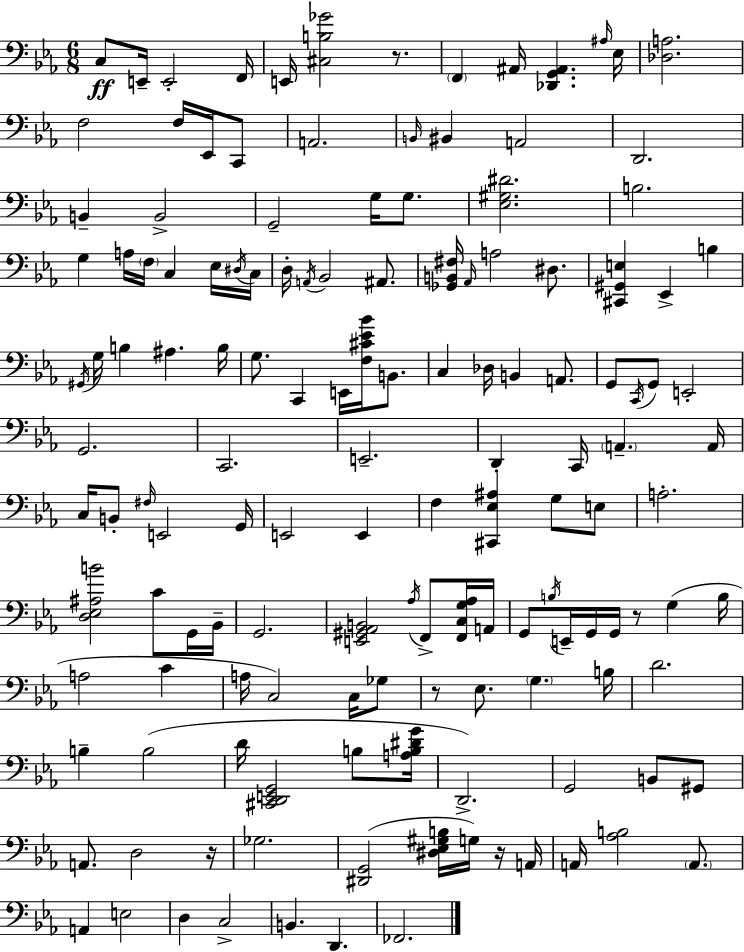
X:1
T:
M:6/8
L:1/8
K:Cm clef=bass
!ff!C, !tenuto!=E,,/2 .=E,,4 F,,/2 | =E,,/2 [^C,=B,_G]4 z3/2 | F,,2 ^A,,/2 [_D,,G,,^A,,]3 {^A,/2} E,/2 | [_D,=A,]6 |
F,4 F,/2 E,,/2 C,, | =A,,6 | {=B,,/2} ^B,,2 =A,,4 | D,,6 |
!tenuto!=B,,2 !accent!=B,,4 | !tenuto!G,,4 G,/2 G,3/2 | [E,^G,^D]6 | =B,6 |
G,2 =A,/2 F,/2 C,2 E,/2 {/^D,/2} C,/2 | .D,/2 {/=A,,/2} B,,4 ^A,,3/2 | [_G,,=B,,^F,]/2 {A,,/2} =A,4 ^D,3/2 | [^C,,^G,,=E,]2 !accent!_E,,2 =B,2 |
{/^G,,/2} =G,/2 =B,2 ^A,3 =B,/2 | G,3/2 C,,2 =E,,/2 [F,^C_EB]/2 =B,,3/2 | C,2 _D,/2 =B,,2 =A,,3/2 | G,, {/C,,/2} G,, .=E,,4 |
G,,6 | C,,6 | !tenuto!=E,,6 | .D,,2 C,,/2 !tenuto!=A,,3 =A,,/2 |
C,/2 .=B,, {^F,/2} =E,,4 G,,/2 | =E,,4 =E,,2 | F,2 [^C,,E,^A,]2 G, =E, | .=A,6 |
[D,E,^A,=B]4 C G,,/2 !tenuto!_B,,/2 | G,,6 | [=E,,^G,,A,,=B,,]4 {/A,/2} !accent!F,, [F,,C,=G,A,]/2 =A,,/2 | G,, {/=B,/2} !tenuto!=E,,/2 G,,/2 G,,/2 z (G,2 =B,/2 |
=A,4 C2 | =A,/2 C,4) C,/2 _G, | z E,3/2 G,3 =B,/2 | D6 |
!tenuto!=B,2 (=B,4 | D/2 [^C,,D,,=E,,G,,]4 =B, [=A,=B,^DG]/2 | !accent!D,,6) | G,,4 =B,, ^G,, |
=A,,3/2 D,4 z/2 | _G,6 | ([^D,,G,,]4 [^D,E,^G,=B,]/2 =G,/2) z/2 =A,,/2 | =A,,/2 [_A,=B,]4 =A,,3/2 |
=A,,2 =E,4 | D,2 !accent!C,4 | =B,,3 D,,3 | _F,,6 |]